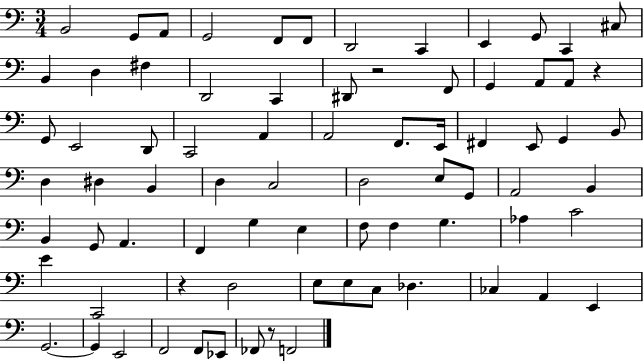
{
  \clef bass
  \numericTimeSignature
  \time 3/4
  \key c \major
  b,2 g,8 a,8 | g,2 f,8 f,8 | d,2 c,4 | e,4 g,8 c,4 cis8 | \break b,4 d4 fis4 | d,2 c,4 | dis,8 r2 f,8 | g,4 a,8 a,8 r4 | \break g,8 e,2 d,8 | c,2 a,4 | a,2 f,8. e,16 | fis,4 e,8 g,4 b,8 | \break d4 dis4 b,4 | d4 c2 | d2 e8 g,8 | a,2 b,4 | \break b,4 g,8 a,4. | f,4 g4 e4 | f8 f4 g4. | aes4 c'2 | \break e'4 c,2 | r4 d2 | e8 e8 c8 des4. | ces4 a,4 e,4 | \break g,2.~ | g,4 e,2 | f,2 f,8 ees,8 | fes,8 r8 f,2 | \break \bar "|."
}